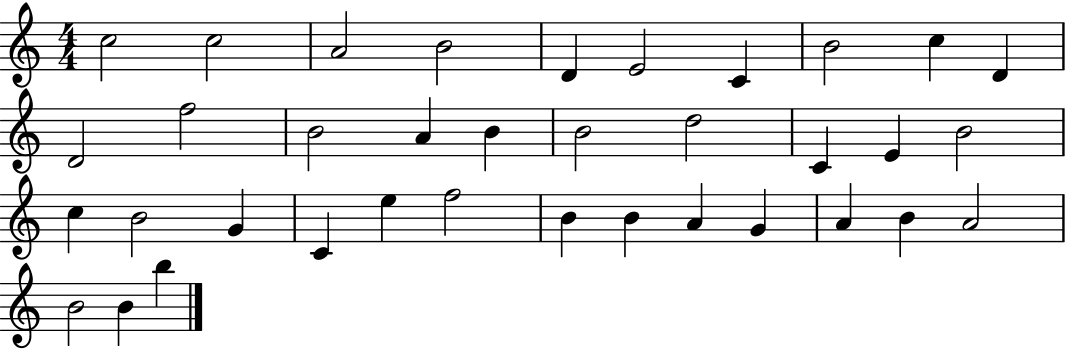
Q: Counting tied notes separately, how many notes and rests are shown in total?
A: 36